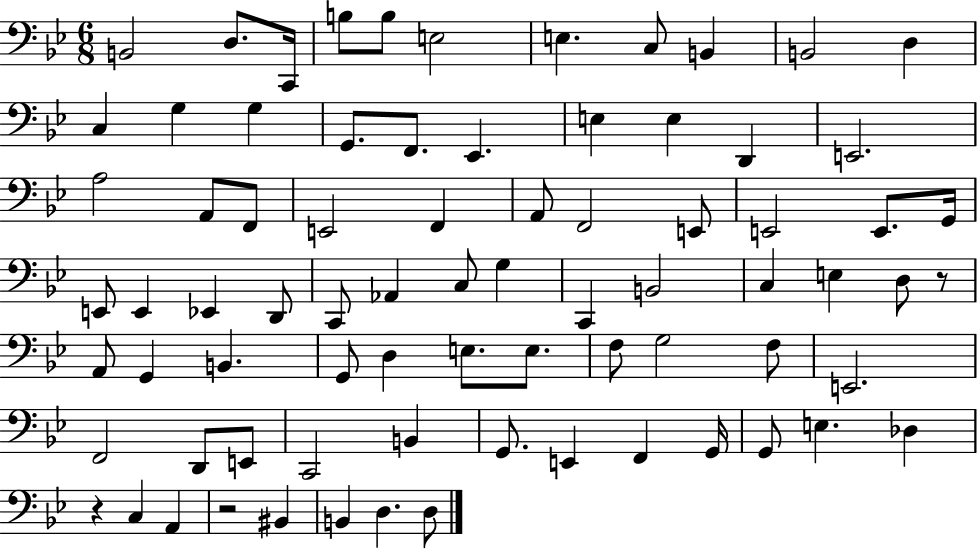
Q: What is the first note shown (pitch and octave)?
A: B2